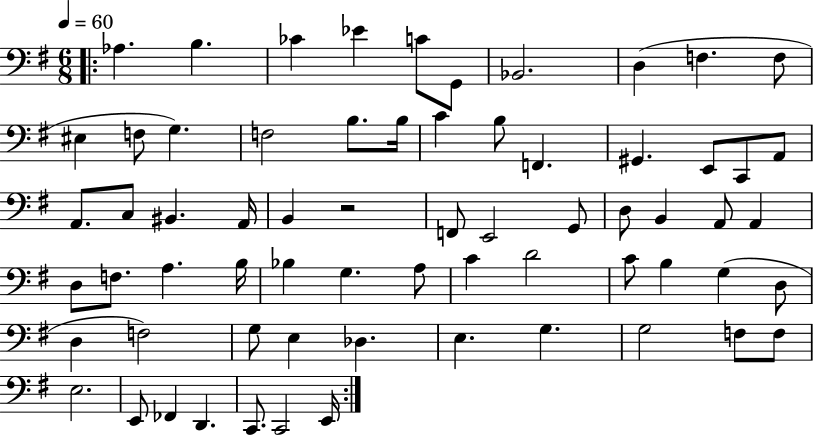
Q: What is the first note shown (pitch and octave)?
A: Ab3